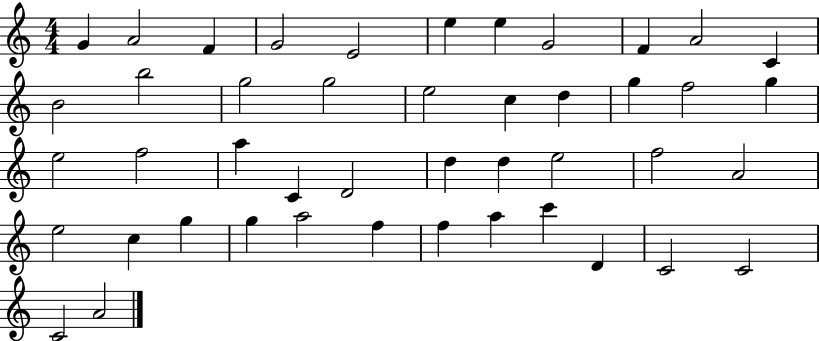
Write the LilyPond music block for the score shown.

{
  \clef treble
  \numericTimeSignature
  \time 4/4
  \key c \major
  g'4 a'2 f'4 | g'2 e'2 | e''4 e''4 g'2 | f'4 a'2 c'4 | \break b'2 b''2 | g''2 g''2 | e''2 c''4 d''4 | g''4 f''2 g''4 | \break e''2 f''2 | a''4 c'4 d'2 | d''4 d''4 e''2 | f''2 a'2 | \break e''2 c''4 g''4 | g''4 a''2 f''4 | f''4 a''4 c'''4 d'4 | c'2 c'2 | \break c'2 a'2 | \bar "|."
}